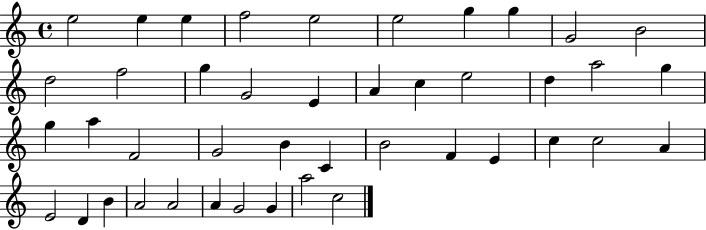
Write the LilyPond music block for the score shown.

{
  \clef treble
  \time 4/4
  \defaultTimeSignature
  \key c \major
  e''2 e''4 e''4 | f''2 e''2 | e''2 g''4 g''4 | g'2 b'2 | \break d''2 f''2 | g''4 g'2 e'4 | a'4 c''4 e''2 | d''4 a''2 g''4 | \break g''4 a''4 f'2 | g'2 b'4 c'4 | b'2 f'4 e'4 | c''4 c''2 a'4 | \break e'2 d'4 b'4 | a'2 a'2 | a'4 g'2 g'4 | a''2 c''2 | \break \bar "|."
}